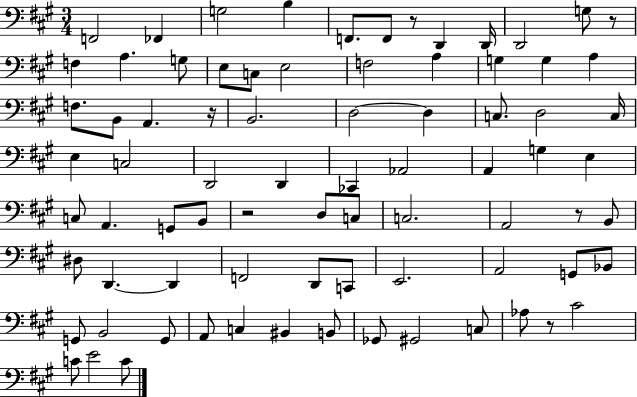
{
  \clef bass
  \numericTimeSignature
  \time 3/4
  \key a \major
  f,2 fes,4 | g2 b4 | f,8. f,8 r8 d,4 d,16 | d,2 g8 r8 | \break f4 a4. g8 | e8 c8 e2 | f2 a4 | g4 g4 a4 | \break f8. b,8 a,4. r16 | b,2. | d2~ d4 | c8. d2 c16 | \break e4 c2 | d,2 d,4 | ces,4 aes,2 | a,4 g4 e4 | \break c8 a,4. g,8 b,8 | r2 d8 c8 | c2. | a,2 r8 b,8 | \break dis8 d,4.~ d,4 | f,2 d,8 c,8 | e,2. | a,2 g,8 bes,8 | \break g,8 b,2 g,8 | a,8 c4 bis,4 b,8 | ges,8 gis,2 c8 | aes8 r8 cis'2 | \break c'8 e'2 c'8 | \bar "|."
}